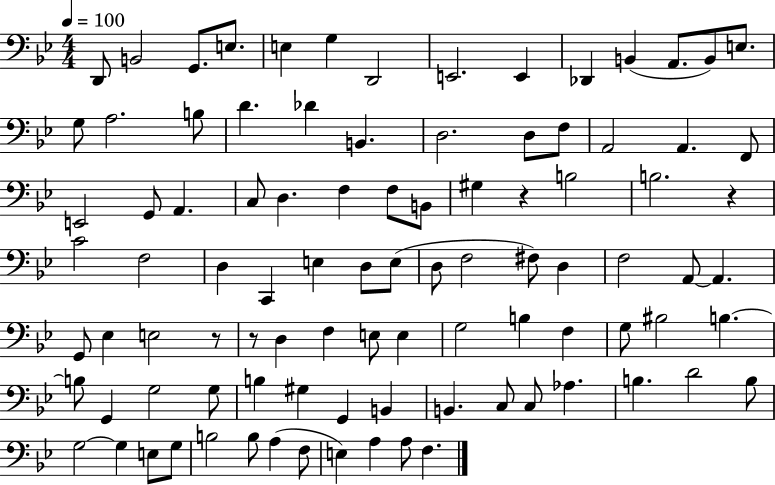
D2/e B2/h G2/e. E3/e. E3/q G3/q D2/h E2/h. E2/q Db2/q B2/q A2/e. B2/e E3/e. G3/e A3/h. B3/e D4/q. Db4/q B2/q. D3/h. D3/e F3/e A2/h A2/q. F2/e E2/h G2/e A2/q. C3/e D3/q. F3/q F3/e B2/e G#3/q R/q B3/h B3/h. R/q C4/h F3/h D3/q C2/q E3/q D3/e E3/e D3/e F3/h F#3/e D3/q F3/h A2/e A2/q. G2/e Eb3/q E3/h R/e R/e D3/q F3/q E3/e E3/q G3/h B3/q F3/q G3/e B#3/h B3/q. B3/e G2/q G3/h G3/e B3/q G#3/q G2/q B2/q B2/q. C3/e C3/e Ab3/q. B3/q. D4/h B3/e G3/h G3/q E3/e G3/e B3/h B3/e A3/q F3/e E3/q A3/q A3/e F3/q.